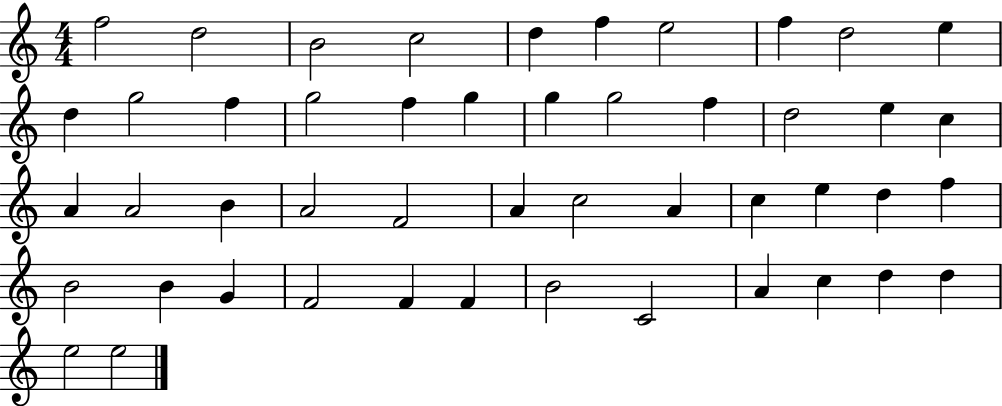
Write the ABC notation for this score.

X:1
T:
M:4/4
L:1/8
K:C
f4 d4 | B4 c4 | d2 f2 e4 | f2 d4 e2 |
d2 g4 f2 | g4 f2 g2 | g2 g4 f2 | d4 e2 c2 |
A2 A4 B2 | A4 F4 | A2 c4 A2 | c2 e2 d2 f2 |
B4 B2 G2 | F4 F2 F2 | B4 C4 | A2 c2 d2 d2 |
e4 e4 |]